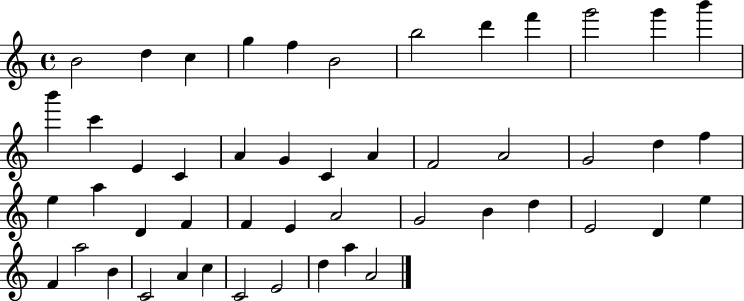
X:1
T:
M:C
L:1/8
K:C
B4 d2 c2 | g2 f2 B4 | b4 d'2 f'2 | g'4 g'2 b'2 |
b'2 c'2 E2 C2 | A2 G2 C2 A2 | F4 A4 | G4 d2 f2 |
e2 a2 D2 F2 | F2 E2 A4 | G4 B2 d2 | E4 D2 e2 |
F2 a4 B2 | C4 A2 c2 | C4 E4 | d2 a2 A4 |]